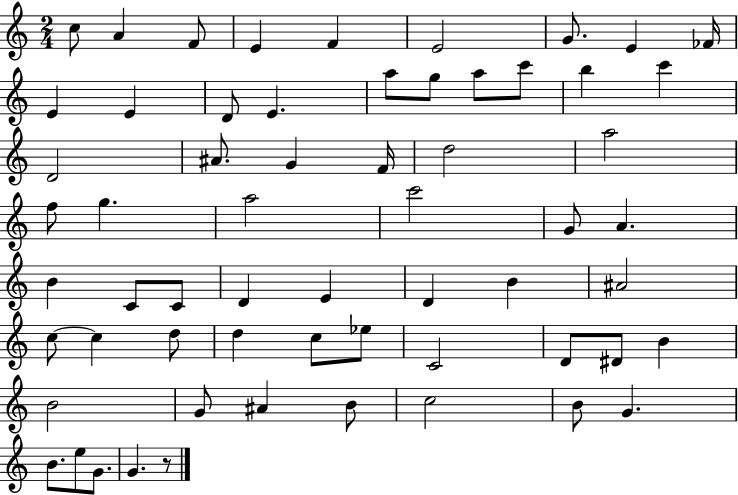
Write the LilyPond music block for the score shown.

{
  \clef treble
  \numericTimeSignature
  \time 2/4
  \key c \major
  c''8 a'4 f'8 | e'4 f'4 | e'2 | g'8. e'4 fes'16 | \break e'4 e'4 | d'8 e'4. | a''8 g''8 a''8 c'''8 | b''4 c'''4 | \break d'2 | ais'8. g'4 f'16 | d''2 | a''2 | \break f''8 g''4. | a''2 | c'''2 | g'8 a'4. | \break b'4 c'8 c'8 | d'4 e'4 | d'4 b'4 | ais'2 | \break c''8~ c''4 d''8 | d''4 c''8 ees''8 | c'2 | d'8 dis'8 b'4 | \break b'2 | g'8 ais'4 b'8 | c''2 | b'8 g'4. | \break b'8. e''8 g'8. | g'4. r8 | \bar "|."
}